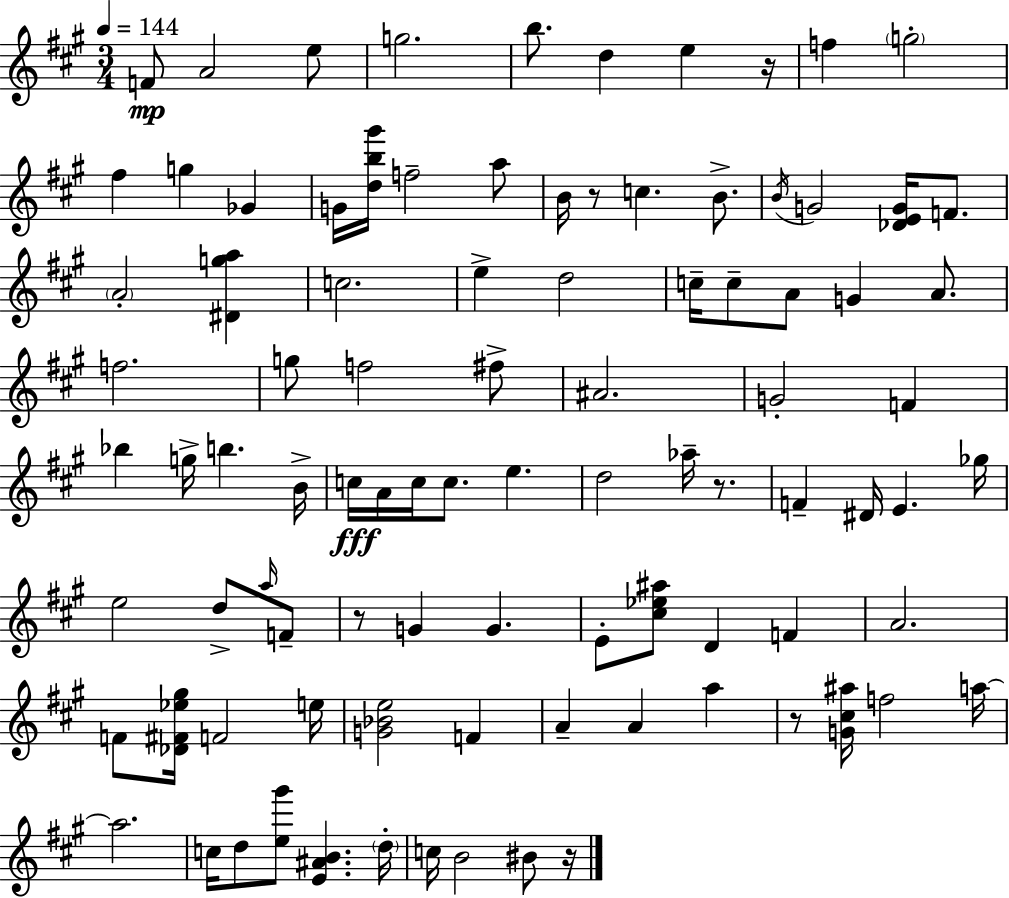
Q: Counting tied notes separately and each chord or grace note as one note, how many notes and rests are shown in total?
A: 93